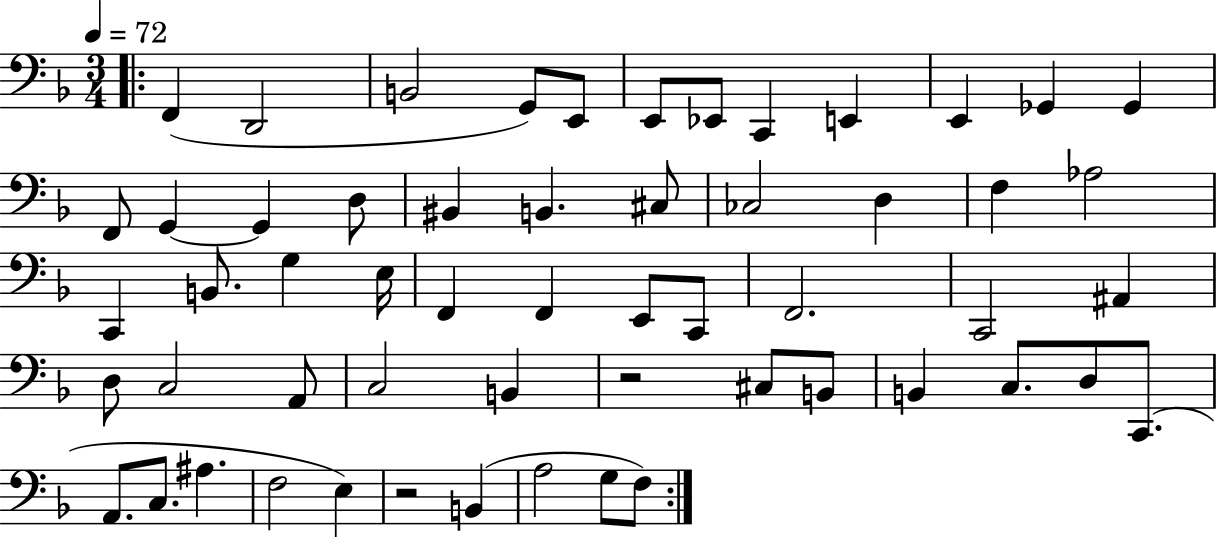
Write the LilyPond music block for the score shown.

{
  \clef bass
  \numericTimeSignature
  \time 3/4
  \key f \major
  \tempo 4 = 72
  \repeat volta 2 { \bar ".|:" f,4( d,2 | b,2 g,8) e,8 | e,8 ees,8 c,4 e,4 | e,4 ges,4 ges,4 | \break f,8 g,4~ g,4 d8 | bis,4 b,4. cis8 | ces2 d4 | f4 aes2 | \break c,4 b,8. g4 e16 | f,4 f,4 e,8 c,8 | f,2. | c,2 ais,4 | \break d8 c2 a,8 | c2 b,4 | r2 cis8 b,8 | b,4 c8. d8 c,8.( | \break a,8. c8. ais4. | f2 e4) | r2 b,4( | a2 g8 f8) | \break }
}